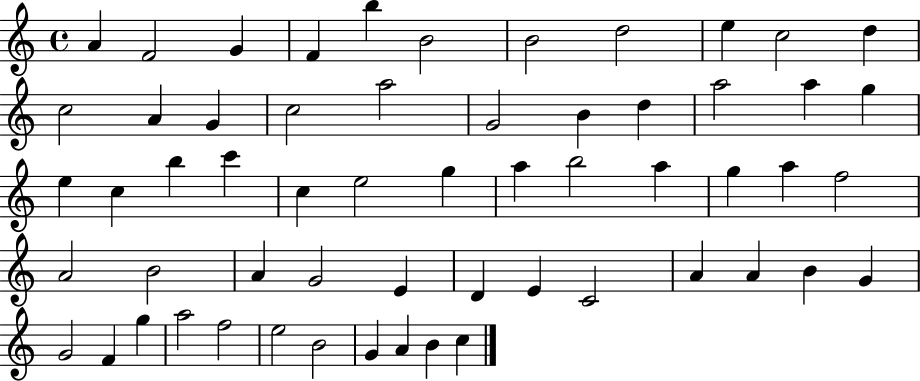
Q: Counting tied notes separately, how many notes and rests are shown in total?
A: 58